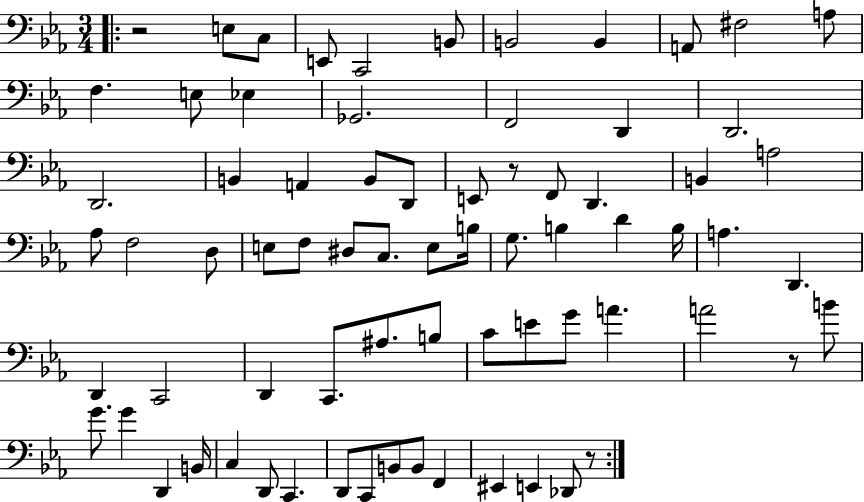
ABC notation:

X:1
T:
M:3/4
L:1/8
K:Eb clef=bass
|: z4 =E, C, | =E,, C,,4 =B,, | =B,,4 =B,,2 | =A,, ^F,4 =A, |
F,3 =E, _E,2 | _G,,6 | F,,4 D,,2 | D,,6 |
D,,6 | =B,,2 =A,,2 =B,, D,, | =E,, z F,, D,,3 | =B,,2 =A,4 |
A, F,4 D, | =E, F, ^D, C,3/2 =E, =B,/2 | G,3/2 =B,2 D2 =B,/2 | =A,3 D,,3 |
D,,2 C,,4 | D,,2 C,,3/2 ^A,3/2 =B, | C =E G =A3 | =A4 z =B |
G3/2 G2 D,,2 =B,,/2 | C,2 D,, C,,3 | D,, C,, =B,, =B,, F,,2 | ^E,,2 =E,,2 _D,, z :|